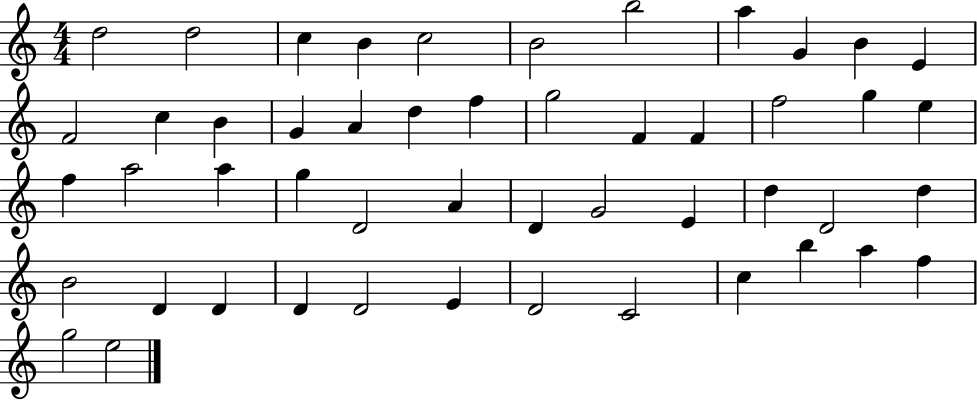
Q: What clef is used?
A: treble